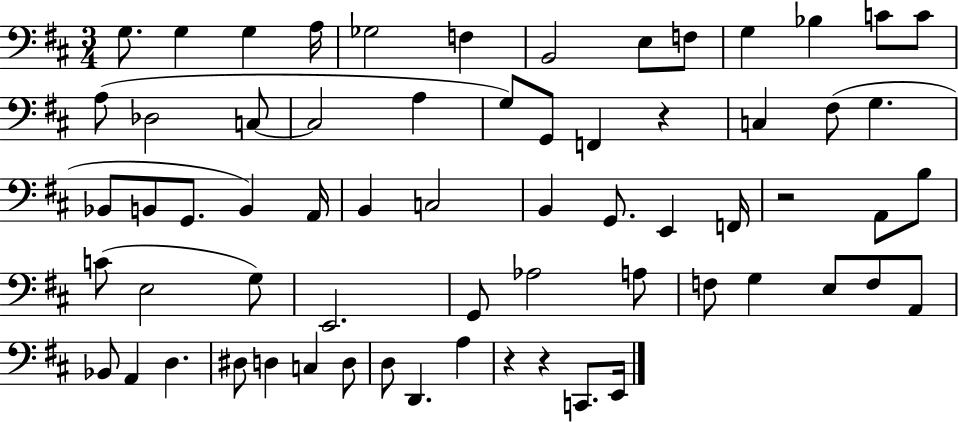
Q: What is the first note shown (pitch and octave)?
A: G3